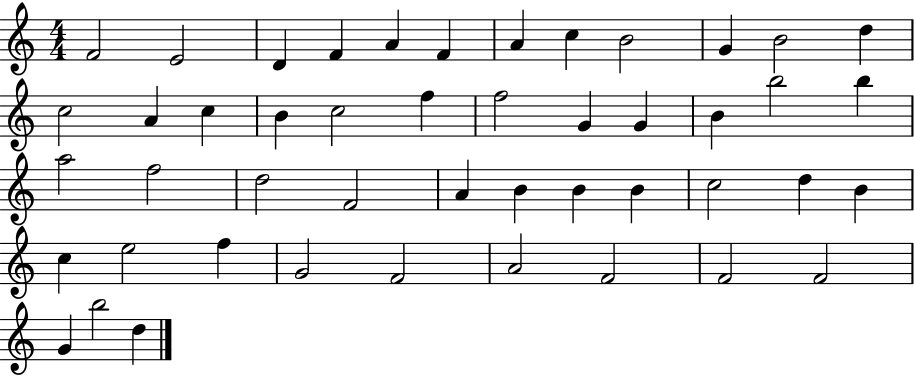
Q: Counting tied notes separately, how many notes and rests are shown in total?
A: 47